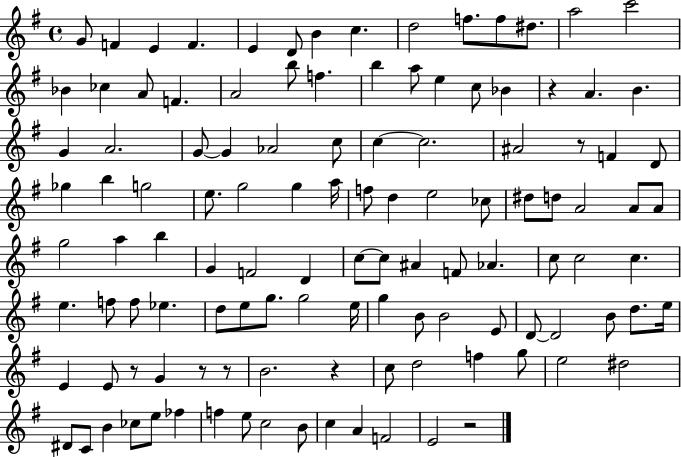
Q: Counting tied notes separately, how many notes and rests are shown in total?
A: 118